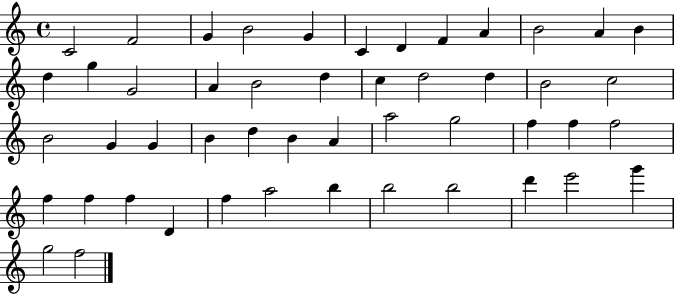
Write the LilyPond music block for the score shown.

{
  \clef treble
  \time 4/4
  \defaultTimeSignature
  \key c \major
  c'2 f'2 | g'4 b'2 g'4 | c'4 d'4 f'4 a'4 | b'2 a'4 b'4 | \break d''4 g''4 g'2 | a'4 b'2 d''4 | c''4 d''2 d''4 | b'2 c''2 | \break b'2 g'4 g'4 | b'4 d''4 b'4 a'4 | a''2 g''2 | f''4 f''4 f''2 | \break f''4 f''4 f''4 d'4 | f''4 a''2 b''4 | b''2 b''2 | d'''4 e'''2 g'''4 | \break g''2 f''2 | \bar "|."
}